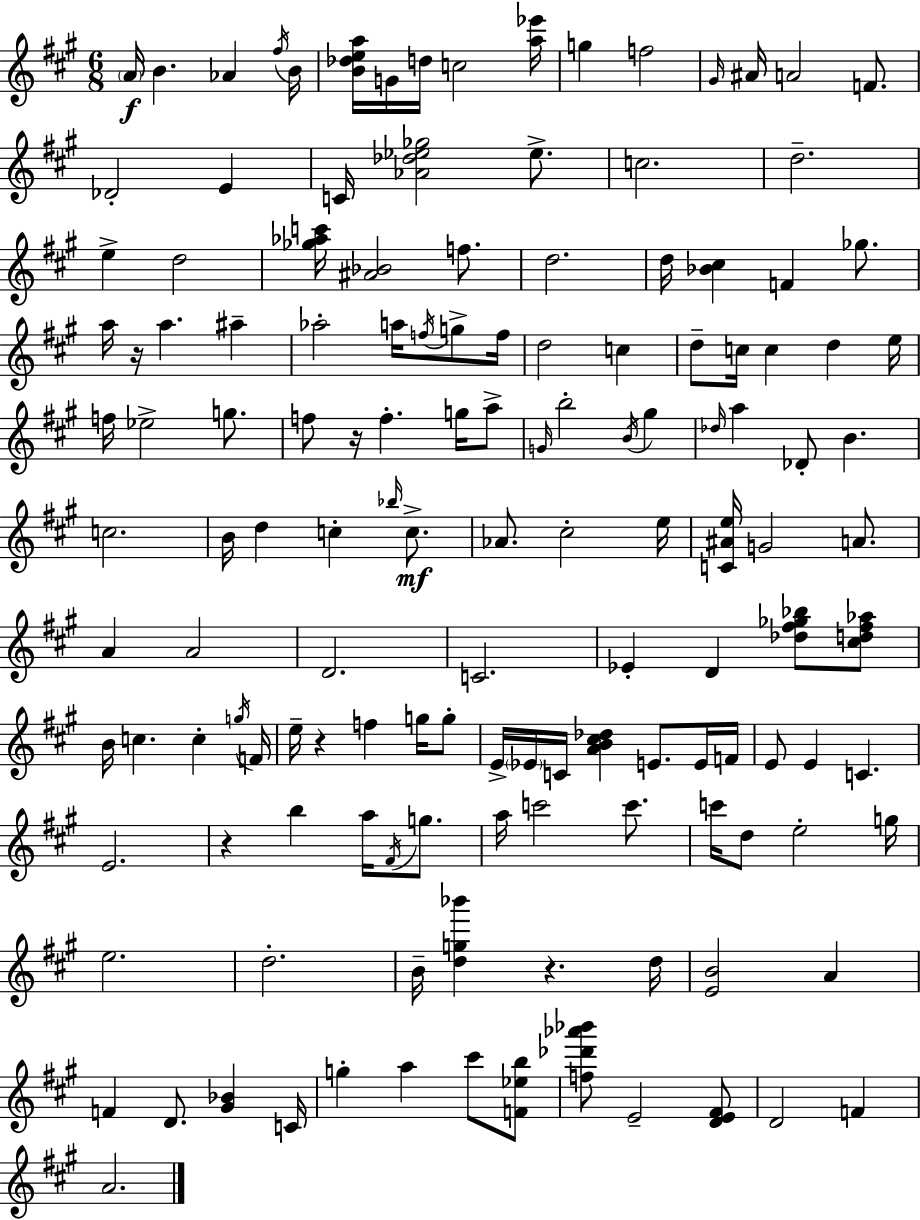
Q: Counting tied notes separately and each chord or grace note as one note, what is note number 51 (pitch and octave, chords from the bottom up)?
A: G5